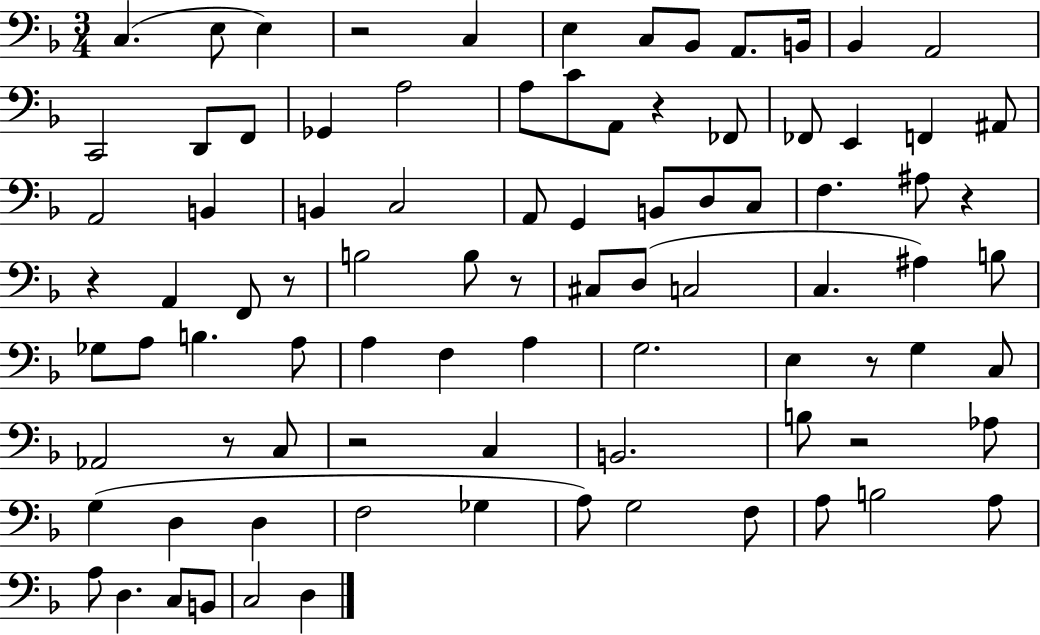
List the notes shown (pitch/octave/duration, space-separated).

C3/q. E3/e E3/q R/h C3/q E3/q C3/e Bb2/e A2/e. B2/s Bb2/q A2/h C2/h D2/e F2/e Gb2/q A3/h A3/e C4/e A2/e R/q Fb2/e Fb2/e E2/q F2/q A#2/e A2/h B2/q B2/q C3/h A2/e G2/q B2/e D3/e C3/e F3/q. A#3/e R/q R/q A2/q F2/e R/e B3/h B3/e R/e C#3/e D3/e C3/h C3/q. A#3/q B3/e Gb3/e A3/e B3/q. A3/e A3/q F3/q A3/q G3/h. E3/q R/e G3/q C3/e Ab2/h R/e C3/e R/h C3/q B2/h. B3/e R/h Ab3/e G3/q D3/q D3/q F3/h Gb3/q A3/e G3/h F3/e A3/e B3/h A3/e A3/e D3/q. C3/e B2/e C3/h D3/q